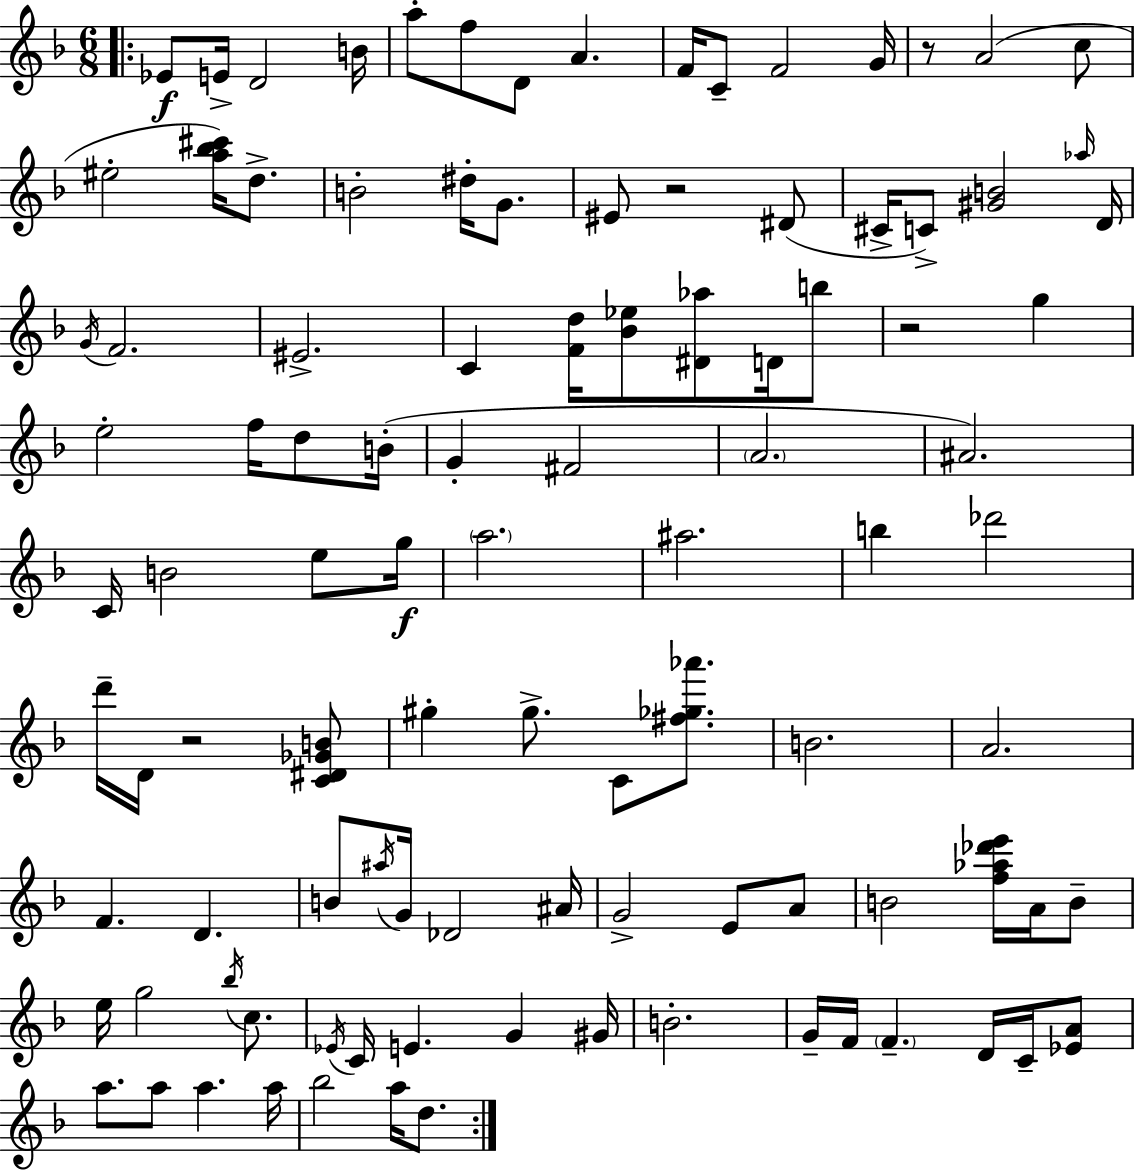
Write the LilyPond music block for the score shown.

{
  \clef treble
  \numericTimeSignature
  \time 6/8
  \key d \minor
  \repeat volta 2 { \bar ".|:" ees'8\f e'16-> d'2 b'16 | a''8-. f''8 d'8 a'4. | f'16 c'8-- f'2 g'16 | r8 a'2( c''8 | \break eis''2-. <a'' bes'' cis'''>16) d''8.-> | b'2-. dis''16-. g'8. | eis'8 r2 dis'8( | cis'16-> c'8->) <gis' b'>2 \grace { aes''16 } d'16 | \break \acciaccatura { g'16 } f'2. | eis'2.-> | c'4 <f' d''>16 <bes' ees''>8 <dis' aes''>8 d'16 b''8 | r2 g''4 | \break e''2-. f''16 d''8 b'16-.( | g'4-. fis'2 | \parenthesize a'2. | ais'2.) | \break c'16 b'2 e''8 g''16\f | \parenthesize a''2. | ais''2. | b''4 des'''2 | \break d'''16-- d'16 r2 <c' dis' ges' b'>8 | gis''4-. gis''8.-> c'8 <fis'' ges'' aes'''>8. | b'2. | a'2. | \break f'4. d'4. | b'8 \acciaccatura { ais''16 } g'16 des'2 ais'16 | g'2-> e'8 a'8 | b'2 <f'' aes'' des''' e'''>16 a'16 b'8-- | \break e''16 g''2 \acciaccatura { bes''16 } c''8. | \acciaccatura { ees'16 } c'16 e'4. g'4 gis'16 | b'2.-. | g'16-- f'16 \parenthesize f'4.-- d'16 c'16-- <ees' a'>8 | \break a''8. a''8 a''4. a''16 | bes''2 a''16 d''8. | }
}